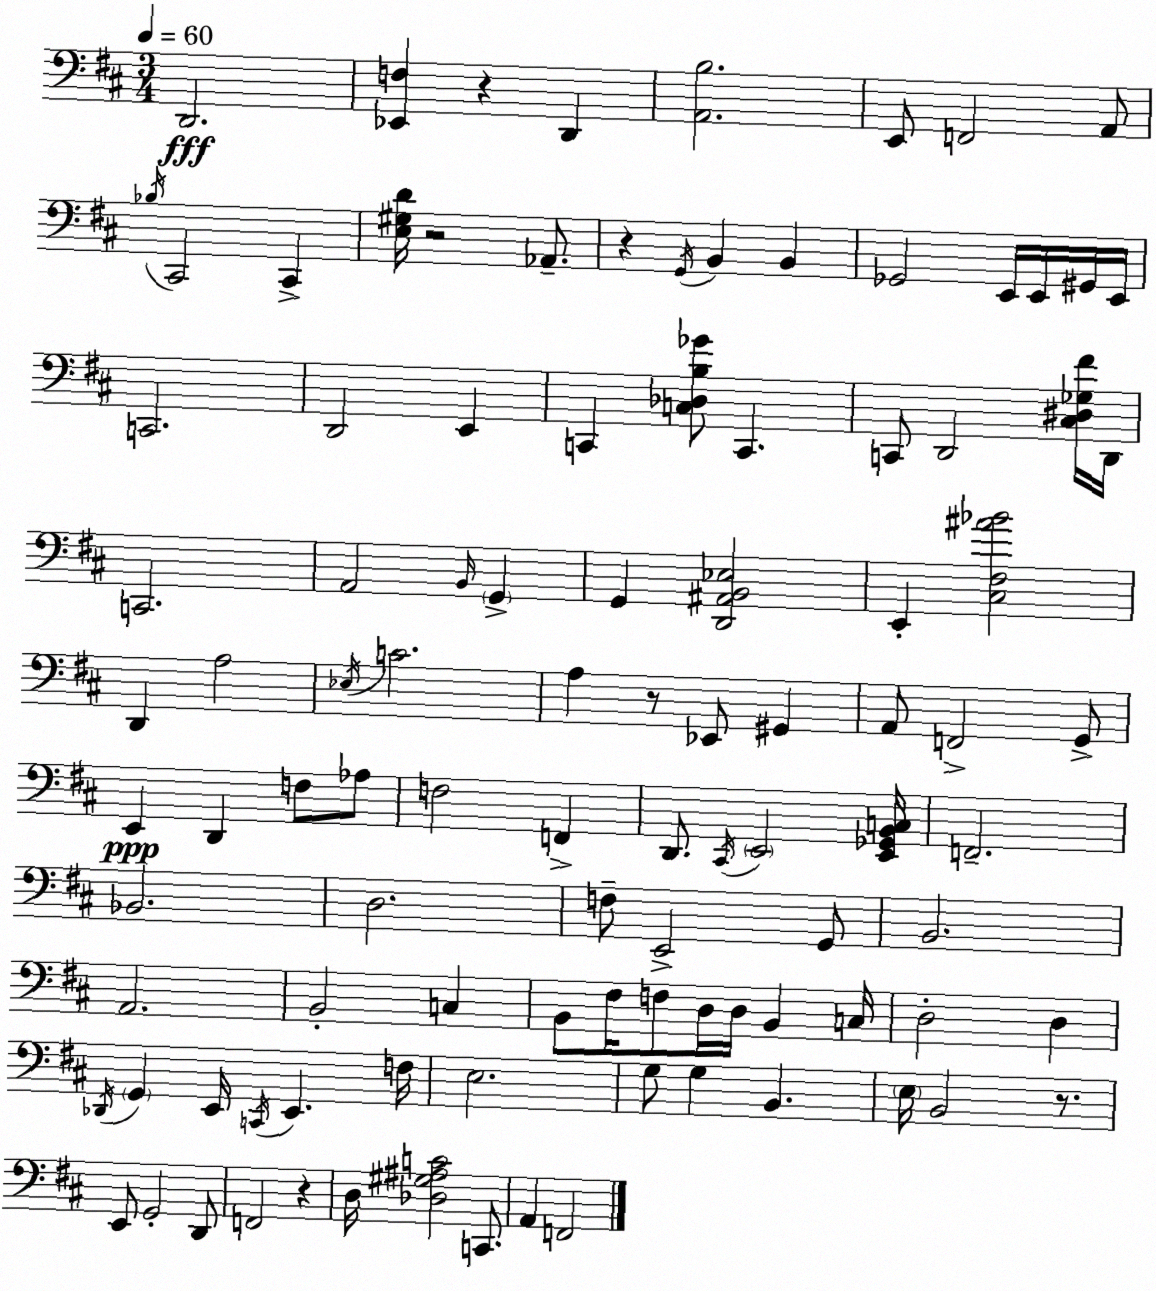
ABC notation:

X:1
T:
M:3/4
L:1/8
Q:1/4=60
K:D clef=bass
!fff!D,,6 | [_E,,=F,]2 z2 D,,2 | [A,,B,]6 | E,, =F,,4 A,, |
{/_B,/2} C,,4 !accent!C,,2 | [E,^G,D]/2 z4 !tenuto!_A,,3/2 | z2 {/G,,/2} B,,2 B,,2 | _G,,4 E,,/2 E,,/2 ^G,,/2 E,,/2 |
=C,,6 | D,,4 E,,2 | =C,,2 [=C,_D,B,_G] =C,,3 | =C,, D,,4 [^C,^D,_G,F]/2 =D,,/2 |
=C,,6 | A,,4 {B,,/2} !accent!G,,2 | G,,2 [D,,^A,,B,,_E,]4 | .E,,2 [C,F,^A_B]4 |
D,,2 A,4 | {/_E,/2} =C6 | A,2 z _E,, ^G,,2 | A,, !accent!=F,,4 !accent!G,, |
!ppp!E,,2 D,,2 =F, _A, | =F,4 !accent!=F,,2 | D,,3/2 {/C,,/2} E,,4 [E,,_G,,B,,=C,]/2 | !tenuto!=F,,6 |
_B,,6 | D,6 | !tenuto!=F, !accent!E,,4 G,, | B,,6 |
A,,6 | .B,,4 =C,2 | B,, F,/2 =F, D,/2 D,/2 B,,2 =C,/2 | .D,4 D,2 |
{/_D,,/2} G,,2 E,,/2 {/=C,,/2} E,,3 =F,/2 | E,6 | G, G,2 B,,3 | E,/2 B,,4 z3/2 |
E,, .G,,4 D,, | =F,,4 z2 | D,/2 [_D,^G,^A,=C]4 =C,,3/2 | A,,2 =F,,4 |]